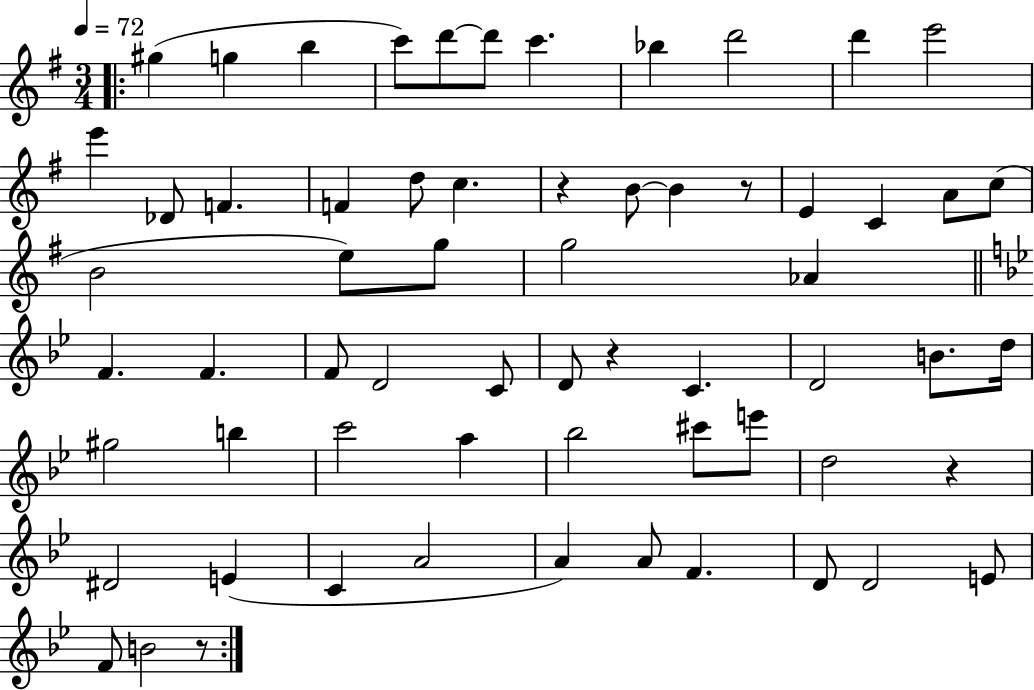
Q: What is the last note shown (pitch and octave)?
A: B4